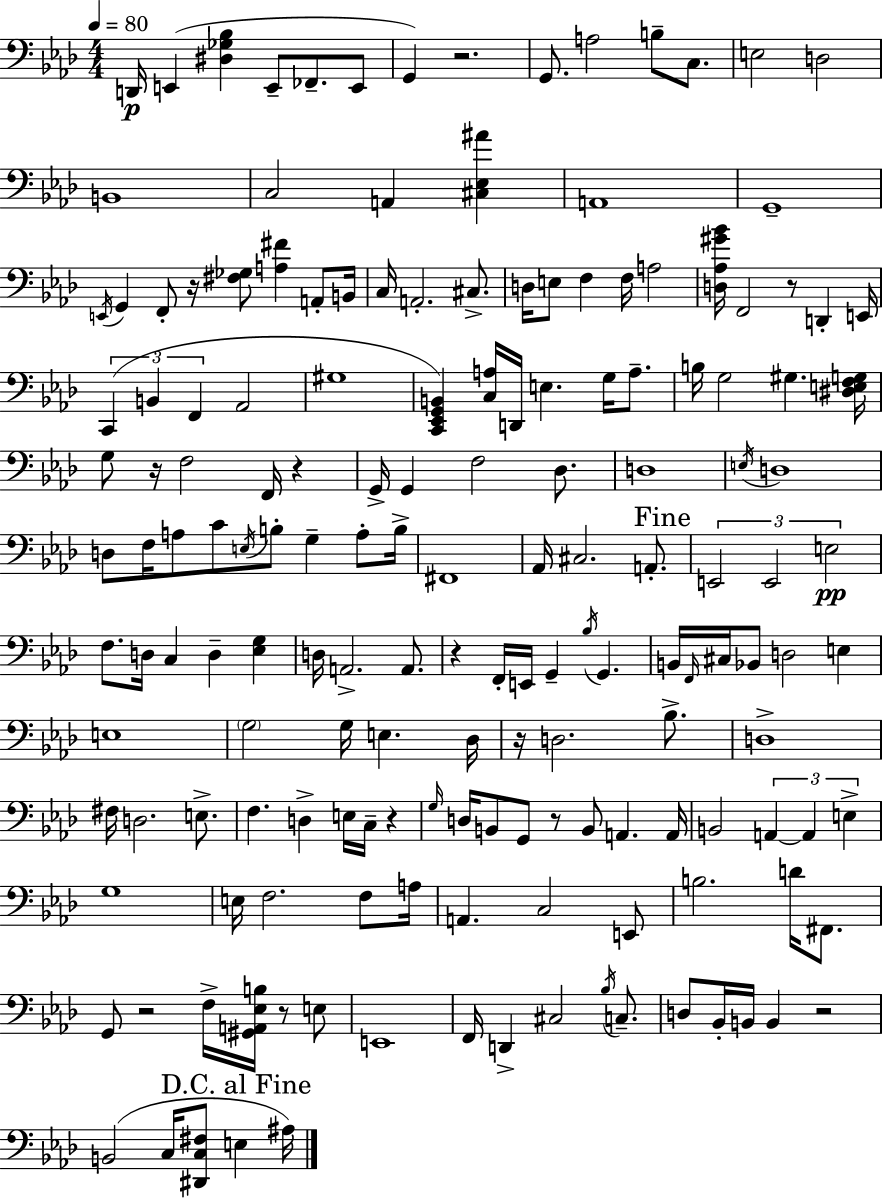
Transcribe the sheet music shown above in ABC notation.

X:1
T:
M:4/4
L:1/8
Q:1/4=80
K:Ab clef=bass
!p!=D,,/2 (=E,,2 [^D,_G,B,]2 !tenuto!=E,, !tenuto!_F,,3/2 =E,, | G,,2) z6 | G,,3/2 =A,4 !tenuto!=B, C,3/2 | =E,4 =D,4 |
=B,,8 | C,4 =A,,2 [^C,E,^A]2 | =A,,8 | !tenuto!G,,8 |
{/=E,,/2} G,,2 .F,, z/2 [^F,_G,] [=A,^F]2 .=A,, =B,,/2 | C,/2 .=A,,6 !accent!^C,3/2 | =D,/2 =E, F,2 F,/2 =A,4 | [=D,A,^GB]/2 F,,4 z .=D,,2 =E,,/2 |
(3(C,,2 =B,,2 F,,2 A,,4 | ^G,8 | [C,,E,,G,,=B,,]2) [C,=A,]/2 =D,,/2 =E,3 G,/2 !tenuto!=A,3/2 | =B,/2 G,4 ^G,3 [^D,=E,F,=G,]/2 |
G, z/2 F,4 F,,/2 z2 | !accent!G,,/2 G,,2 F,4 D,3/2 | =D,8 | {/=E,/2} =D,8 |
=D, F,/2 =A, C {/=E,/2} .=B, !tenuto!G,2 .=A, !accent!=B,/2 | ^F,,8 | A,,/2 ^C,6 .=A,,3/2 "^Fine"| (3=E,,4 =E,,4 !pp!=E,4 |
F,3/2 =D,/2 C,2 !tenuto!=D,2 [E,G,]2 | =D,/2 !accent!=A,,6 =A,,3/2 | z2 .F,,/2 =E,,/2 !tenuto!G,,2 {/B,/2} G,,3 | =B,,/2 {F,,/2} ^C,/2 _B,, =D,4 =E,2 |
=E,8 | G,4 G,/2 =E,3 D,/2 | z/2 =D,6 !accent!B,3/2 | !accent!=D,8 |
^F,/2 =D,6 !accent!=E,3/2 | F,3 !accent!=D,2 =E,/2 !tenuto!C,/2 z2 | {G,/2} =D,/2 =B,, G,, z =B,, =A,,3 =A,,/2 | =B,,4 (3=A,,2- =A,,2 !accent!=E,2 |
G,8 | =E,/2 F,6 F, =A,/2 | =A,,3 C,4 =E,, | =B,6 =D/2 ^F,,3/2 |
G,, z4 !accent!F,/2 [^G,,=A,,E,=B,]/2 z =E, | =E,,8 | F,,/2 !accent!=D,,2 ^C,4 {/B,/2} !tenuto!=C,3/2 | =D, .B,,/2 =B,,/2 =B,,2 z4 |
(=B,,4 C,/2 [^D,,C,^F,] =E,2 ^A,/2) "^D.C. al Fine"|]